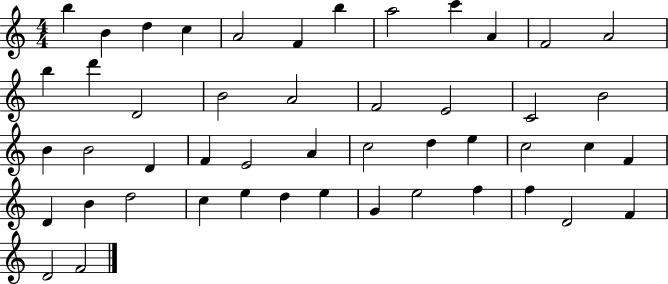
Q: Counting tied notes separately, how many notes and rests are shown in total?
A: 48